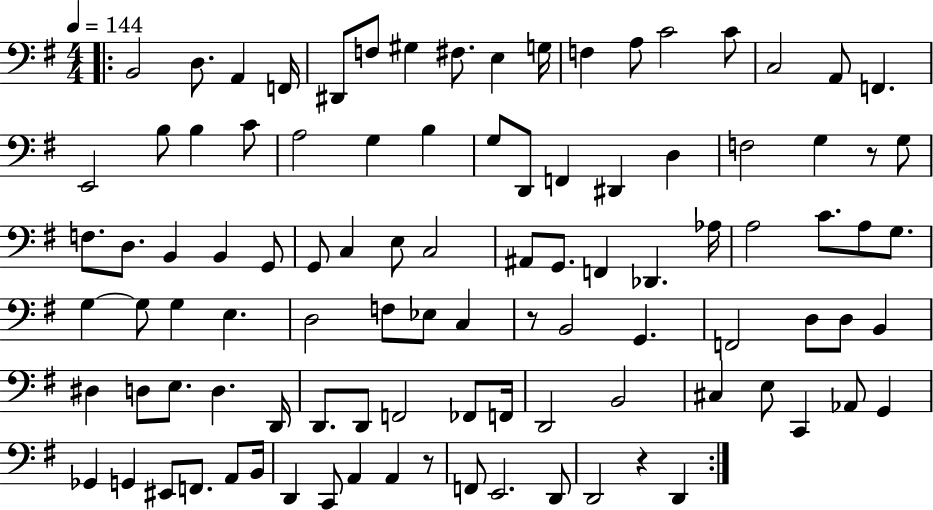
B2/h D3/e. A2/q F2/s D#2/e F3/e G#3/q F#3/e. E3/q G3/s F3/q A3/e C4/h C4/e C3/h A2/e F2/q. E2/h B3/e B3/q C4/e A3/h G3/q B3/q G3/e D2/e F2/q D#2/q D3/q F3/h G3/q R/e G3/e F3/e. D3/e. B2/q B2/q G2/e G2/e C3/q E3/e C3/h A#2/e G2/e. F2/q Db2/q. Ab3/s A3/h C4/e. A3/e G3/e. G3/q G3/e G3/q E3/q. D3/h F3/e Eb3/e C3/q R/e B2/h G2/q. F2/h D3/e D3/e B2/q D#3/q D3/e E3/e. D3/q. D2/s D2/e. D2/e F2/h Fb2/e F2/s D2/h B2/h C#3/q E3/e C2/q Ab2/e G2/q Gb2/q G2/q E#2/e F2/e. A2/e B2/s D2/q C2/e A2/q A2/q R/e F2/e E2/h. D2/e D2/h R/q D2/q